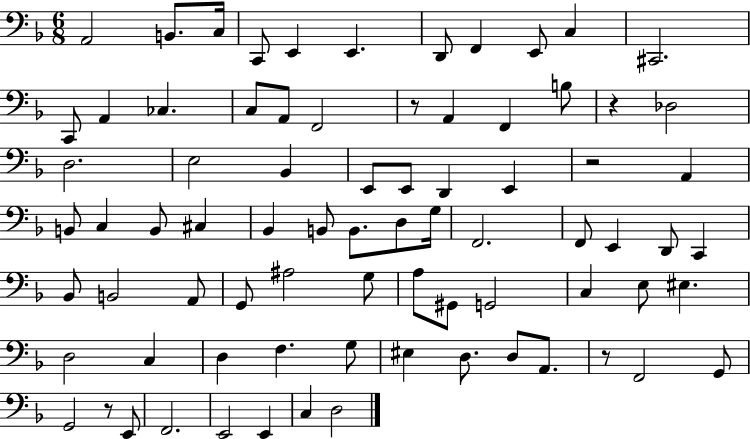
A2/h B2/e. C3/s C2/e E2/q E2/q. D2/e F2/q E2/e C3/q C#2/h. C2/e A2/q Cb3/q. C3/e A2/e F2/h R/e A2/q F2/q B3/e R/q Db3/h D3/h. E3/h Bb2/q E2/e E2/e D2/q E2/q R/h A2/q B2/e C3/q B2/e C#3/q Bb2/q B2/e B2/e. D3/e G3/s F2/h. F2/e E2/q D2/e C2/q Bb2/e B2/h A2/e G2/e A#3/h G3/e A3/e G#2/e G2/h C3/q E3/e E#3/q. D3/h C3/q D3/q F3/q. G3/e E#3/q D3/e. D3/e A2/e. R/e F2/h G2/e G2/h R/e E2/e F2/h. E2/h E2/q C3/q D3/h